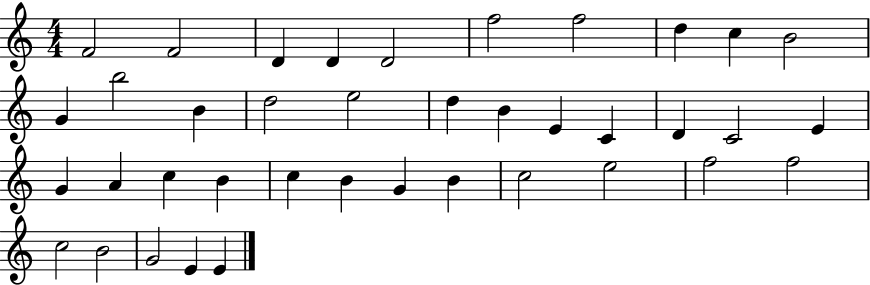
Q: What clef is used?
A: treble